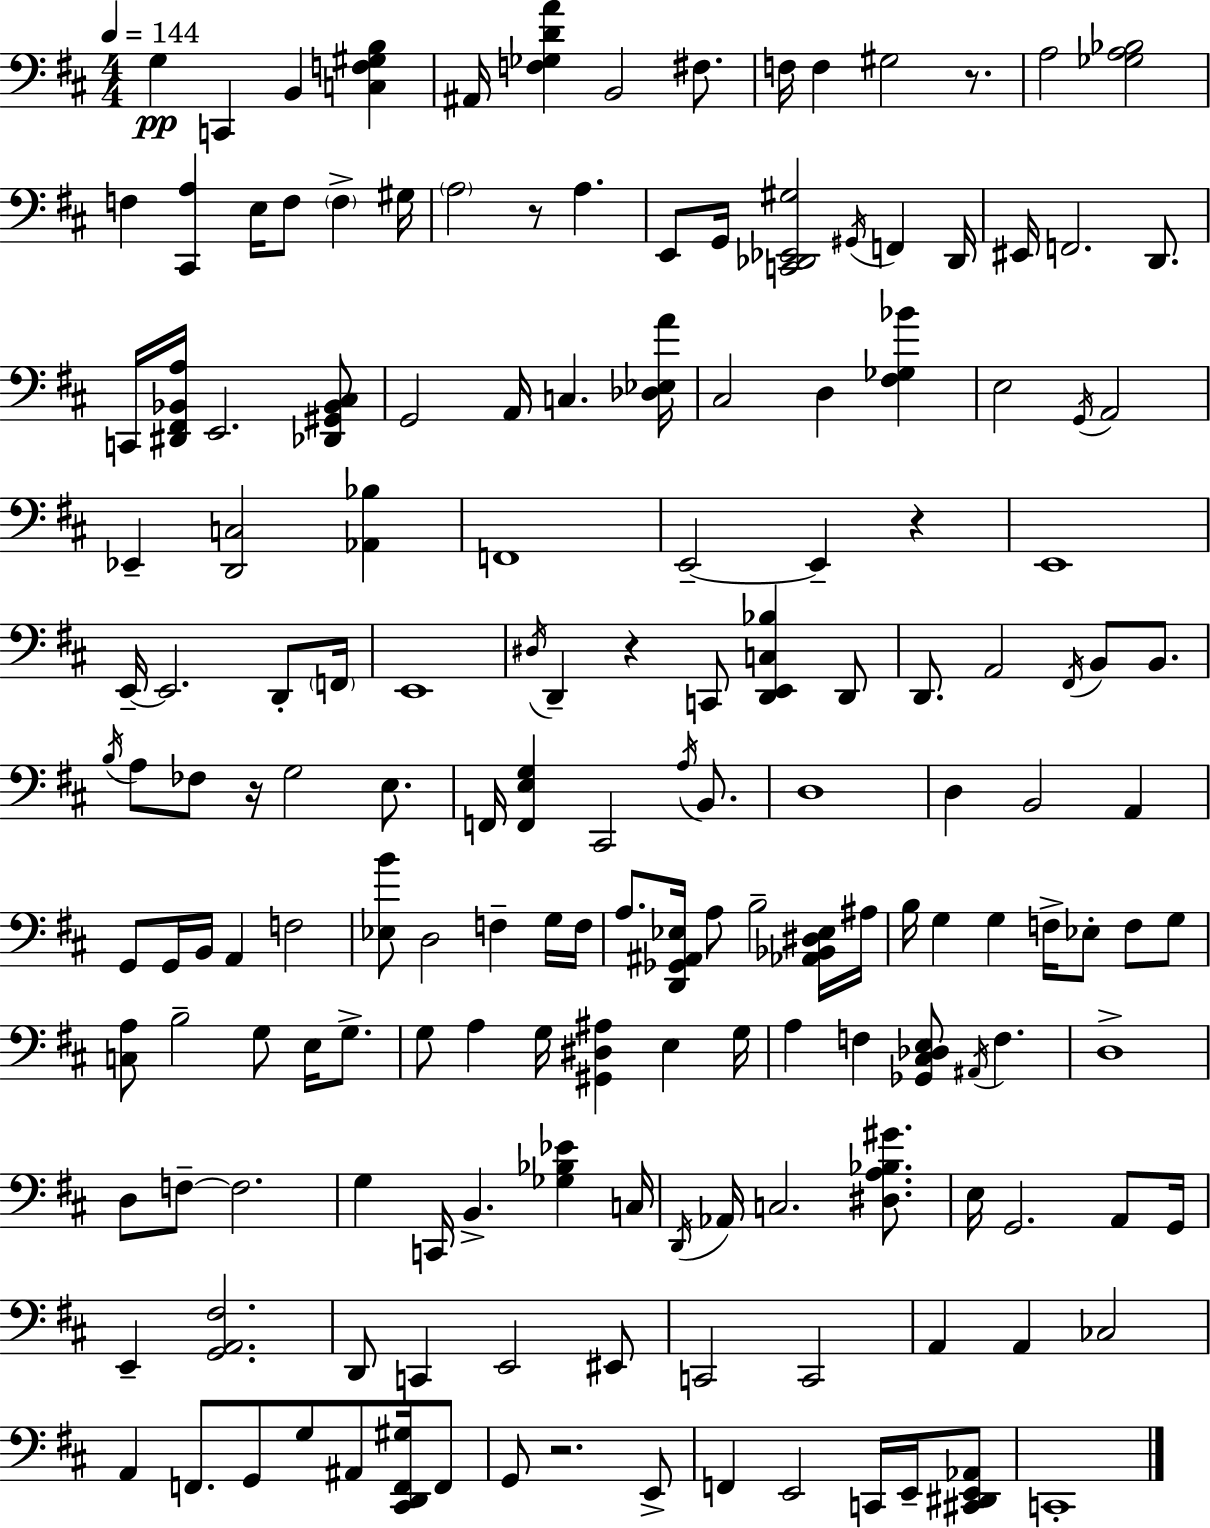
G3/q C2/q B2/q [C3,F3,G#3,B3]/q A#2/s [F3,Gb3,D4,A4]/q B2/h F#3/e. F3/s F3/q G#3/h R/e. A3/h [Gb3,A3,Bb3]/h F3/q [C#2,A3]/q E3/s F3/e F3/q G#3/s A3/h R/e A3/q. E2/e G2/s [C2,Db2,Eb2,G#3]/h {G#2/s} F2/q Db2/s E#2/s F2/h. D2/e. C2/s [D#2,F#2,Bb2,A3]/s E2/h. [Db2,G#2,Bb2,C#3]/e G2/h A2/s C3/q. [Db3,Eb3,A4]/s C#3/h D3/q [F#3,Gb3,Bb4]/q E3/h {G2/s} A2/h Eb2/q [D2,C3]/h [Ab2,Bb3]/q F2/w E2/h E2/q R/q E2/w E2/s E2/h. D2/e F2/s E2/w {D#3/s} D2/q R/q C2/e [D2,E2,C3,Bb3]/q D2/e D2/e. A2/h {F#2/s} B2/e B2/e. {B3/s} A3/e Fb3/e R/s G3/h E3/e. F2/s [F2,E3,G3]/q C#2/h {A3/s} B2/e. D3/w D3/q B2/h A2/q G2/e G2/s B2/s A2/q F3/h [Eb3,B4]/e D3/h F3/q G3/s F3/s A3/e. [D2,Gb2,A#2,Eb3]/s A3/e B3/h [Ab2,Bb2,D#3,Eb3]/s A#3/s B3/s G3/q G3/q F3/s Eb3/e F3/e G3/e [C3,A3]/e B3/h G3/e E3/s G3/e. G3/e A3/q G3/s [G#2,D#3,A#3]/q E3/q G3/s A3/q F3/q [Gb2,C#3,Db3,E3]/e {A#2/s} F3/q. D3/w D3/e F3/e F3/h. G3/q C2/s B2/q. [Gb3,Bb3,Eb4]/q C3/s {D2/s} Ab2/s C3/h. [D#3,A3,Bb3,G#4]/e. E3/s G2/h. A2/e G2/s E2/q [G2,A2,F#3]/h. D2/e C2/q E2/h E#2/e C2/h C2/h A2/q A2/q Cb3/h A2/q F2/e. G2/e G3/e A#2/e [C#2,D2,F2,G#3]/s F2/e G2/e R/h. E2/e F2/q E2/h C2/s E2/s [C#2,D#2,E2,Ab2]/e C2/w